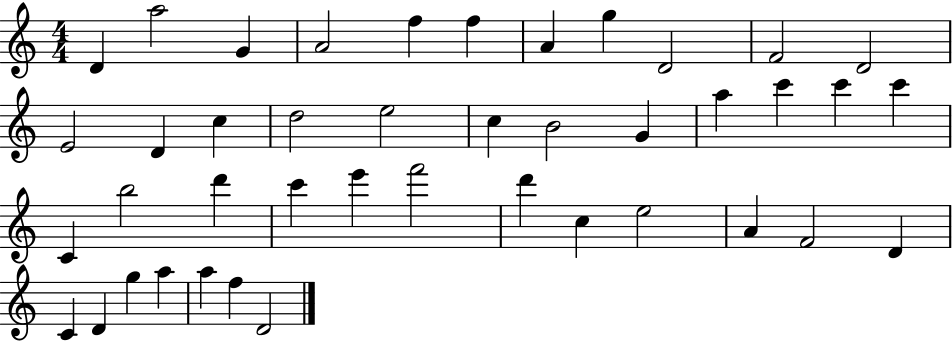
X:1
T:
M:4/4
L:1/8
K:C
D2 a4 G2 | A4 f2 f2 | A2 g2 D4 | F4 D4 |
E4 D2 c2 | d4 e4 | c2 B4 G2 | a2 c'2 c'2 c'2 |
C2 b4 d'2 | c'2 e'2 f'4 | d'2 c2 e4 | A2 F4 D2 |
C2 D2 g2 a2 | a2 f2 D4 |]